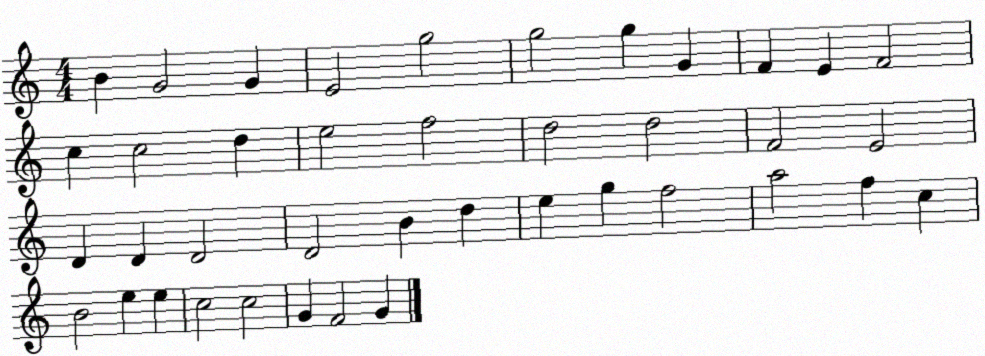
X:1
T:
M:4/4
L:1/8
K:C
B2 G4 G2 | E4 g4 | g4 g2 G2 | F2 E2 F4 |
c2 c4 d2 | e4 f4 | d4 d4 | F4 E4 |
D2 D2 D4 | D4 B2 d2 | e2 g2 f4 | a4 f2 c2 |
B4 e2 e2 | c4 c4 | G2 F4 G2 |]